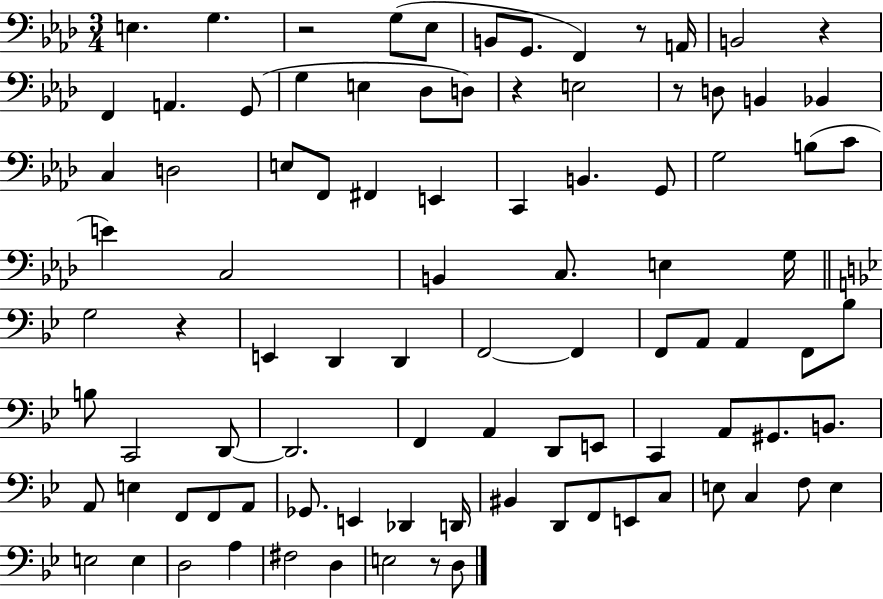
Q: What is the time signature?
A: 3/4